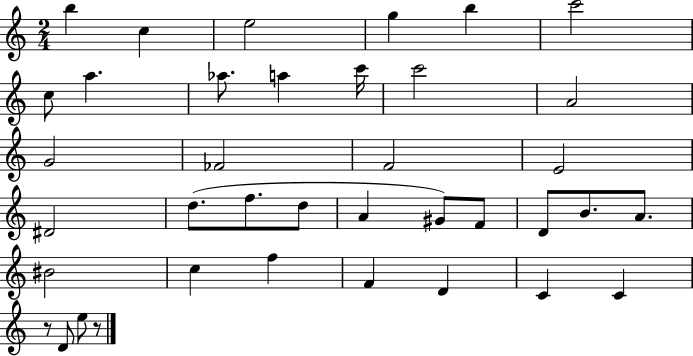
X:1
T:
M:2/4
L:1/8
K:C
b2 c2 | e4 | g2 b2 | c'4 |
c a3 | _a3/2 =a2 c'/2 | c'4 | A4 |
G4 | _F4 | F4 | E4 |
^D4 | (d3/2 f3/2 d | A2 ^G) F | D B3/2 A3/2 |
^B4 | c2 f2 | F2 D2 | C2 C2 |
z D e z |]